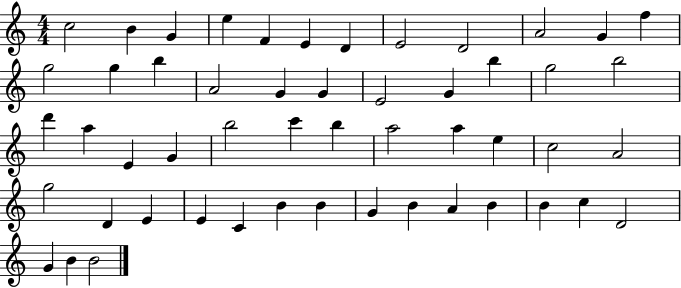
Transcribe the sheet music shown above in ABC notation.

X:1
T:
M:4/4
L:1/8
K:C
c4 B2 G2 | e2 F2 E2 D2 | E4 D4 | A4 G2 f2 |
g4 g2 b2 | A4 G2 G2 | E4 G2 b2 | g4 b4 |
d'2 a2 E2 G2 | b4 c'2 b2 | a4 a2 e2 | c4 A4 |
g4 D2 E2 | E2 C2 B2 B2 | G2 B2 A2 B2 | B2 c2 D4 |
G2 B2 B4 |]